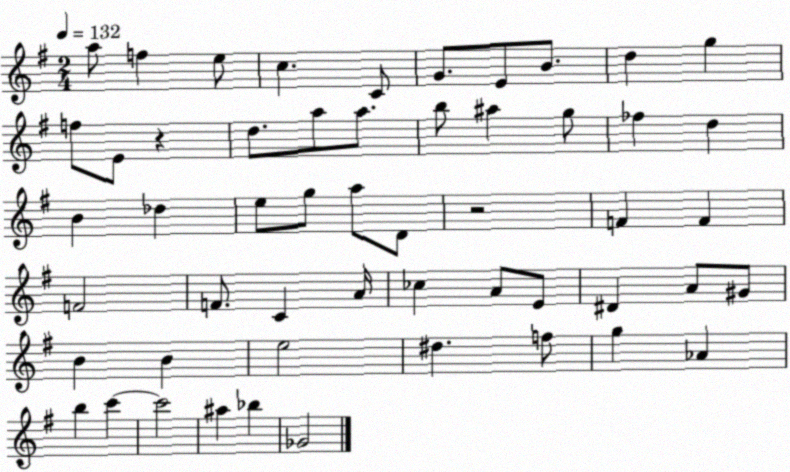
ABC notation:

X:1
T:
M:2/4
L:1/8
Q:1/4=132
K:G
a =f2 e | c3 C | G3/2 E B3/2 | d2 g2 |
=f E z2 | d3/2 a a3/2 | b ^a2 g | _f2 d2 |
B2 _d2 | e g a D | z4 | =F2 =F2 |
=F4 | =F3/2 C2 A/2 | _c2 A E | ^D2 A ^G |
B2 B2 | e4 | ^d3 =f | g2 _A2 |
b2 c'2- | c'4 | ^a2 _b2 | _G4 |]